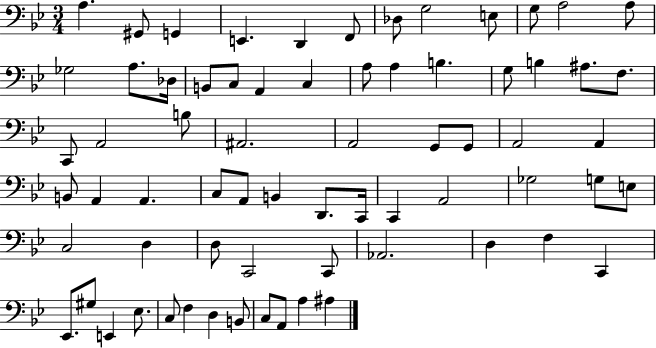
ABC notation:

X:1
T:
M:3/4
L:1/8
K:Bb clef=bass
A,3 ^G,, =G,,2 | =E,,3 D,,2 F,, | _D, G,4 =E, | G, A,4 A, |
_G,4 A,3/2 _D,/2 | =B,, C, A,,2 C,2 | A, A,2 =B,3 | G, =B,2 ^A,3/2 F,3/2 |
C,, A,,4 =B, | ^A,,6 | A,,4 G,, G,, | A,,4 A,,2 |
=B,, A,,2 A,,3 | C, A,, =B,,2 D,,3/2 C,,/2 | C,,2 A,,4 | _G,4 =G, =E, |
C,4 D,2 | D, C,,4 C,, | _A,,6 | D,2 F,2 C,,2 |
E,,3/2 ^G, =E,,2 _E,3/2 | C, F,2 D,2 =B,, | C, A,, A,2 ^A,2 |]